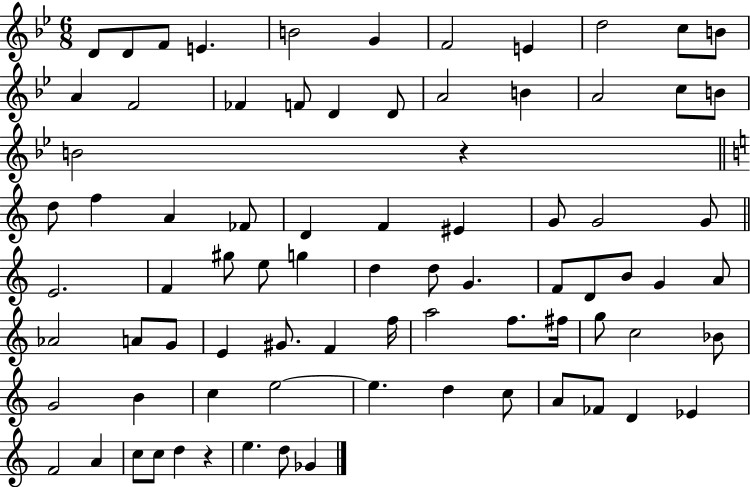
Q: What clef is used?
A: treble